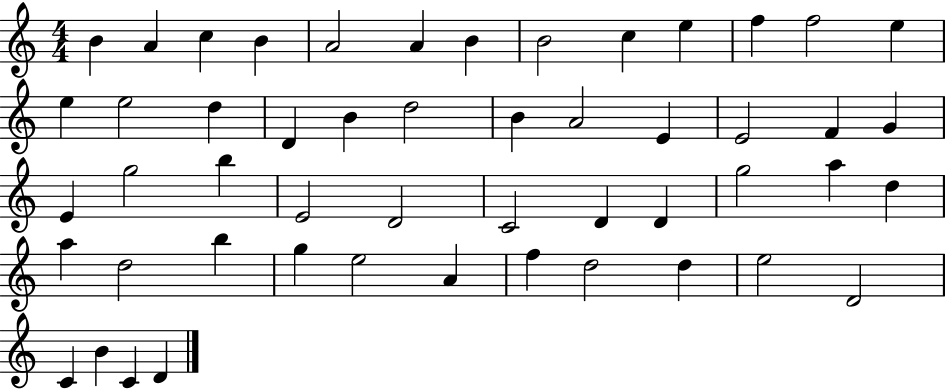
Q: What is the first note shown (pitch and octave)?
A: B4